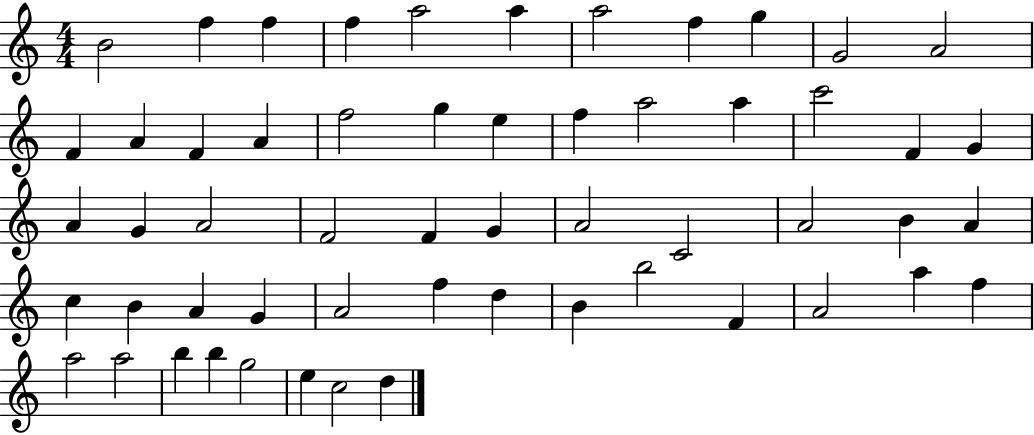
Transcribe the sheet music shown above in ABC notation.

X:1
T:
M:4/4
L:1/8
K:C
B4 f2 f2 | f2 a4 a2 | a4 f2 g2 | G4 A4 |
F2 A2 F2 A2 | f4 g2 e2 | f2 a4 a2 | c'4 F2 G2 |
A2 G2 A4 | F4 F2 G2 | A4 C4 | A4 B2 A2 |
c2 B2 A2 G2 | A4 f2 d2 | B2 b4 F2 | A4 a2 f2 |
a4 a4 | b2 b2 g4 | e2 c4 d2 |]